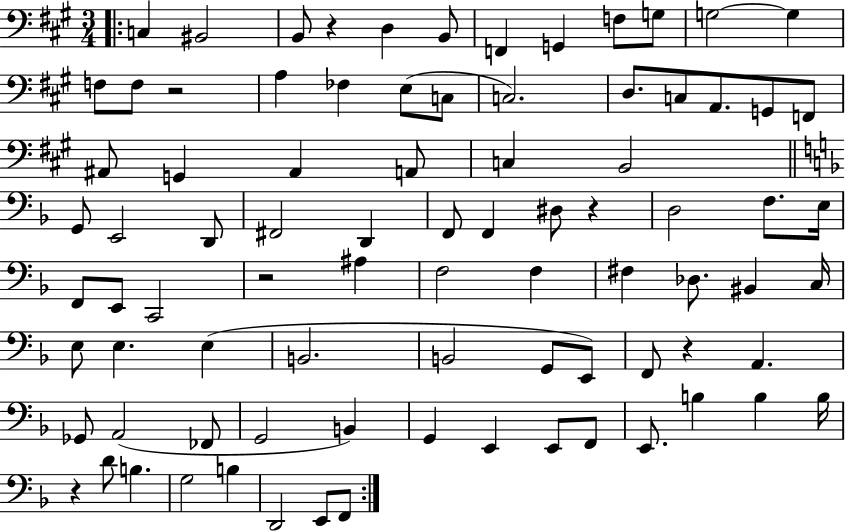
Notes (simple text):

C3/q B#2/h B2/e R/q D3/q B2/e F2/q G2/q F3/e G3/e G3/h G3/q F3/e F3/e R/h A3/q Fb3/q E3/e C3/e C3/h. D3/e. C3/e A2/e. G2/e F2/e A#2/e G2/q A#2/q A2/e C3/q B2/h G2/e E2/h D2/e F#2/h D2/q F2/e F2/q D#3/e R/q D3/h F3/e. E3/s F2/e E2/e C2/h R/h A#3/q F3/h F3/q F#3/q Db3/e. B#2/q C3/s E3/e E3/q. E3/q B2/h. B2/h G2/e E2/e F2/e R/q A2/q. Gb2/e A2/h Fb2/e G2/h B2/q G2/q E2/q E2/e F2/e E2/e. B3/q B3/q B3/s R/q D4/e B3/q. G3/h B3/q D2/h E2/e F2/e